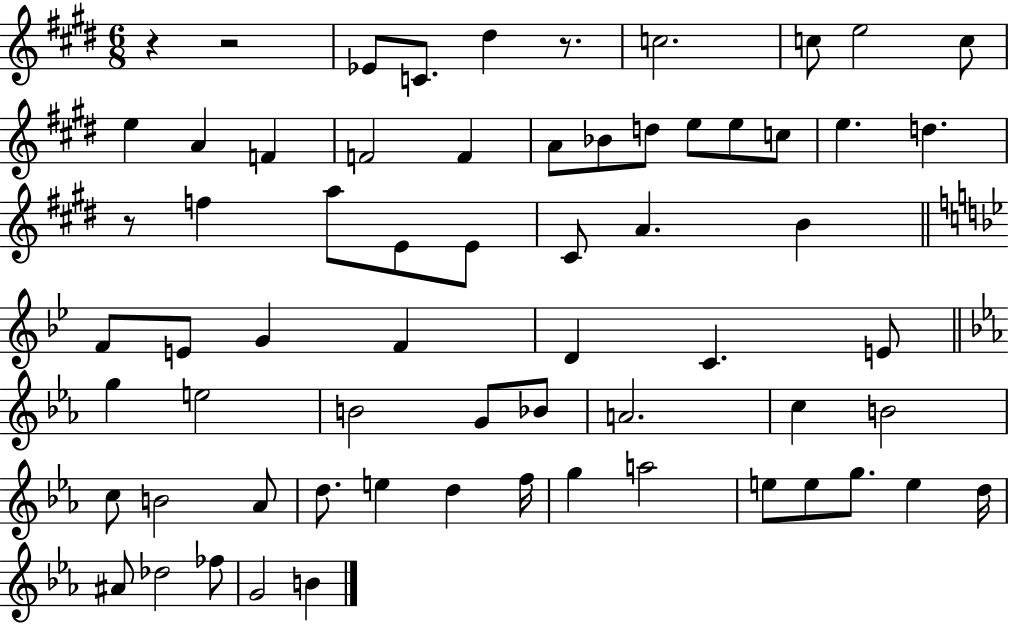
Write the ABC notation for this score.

X:1
T:
M:6/8
L:1/8
K:E
z2 z4 | _E =C3/2 d2 z3/2 | =c6 | =c e4 =c |
e2 A2 =F2 | =F4 =F2 | A _B =d e e =c | e3 =d3 |
z =f2 a E E | C A3 B2 ||
K:Gm
F =E G2 F2 | D2 C3 =E ||
K:Eb
g2 =e4 | =B4 G _B | =A6 | c2 =B4 |
c =B4 A | d3/2 =e2 d2 f/2 | g2 =a4 | =e =e g3/2 =e2 d/2 |
^A _d4 _f | G4 =B2 |]